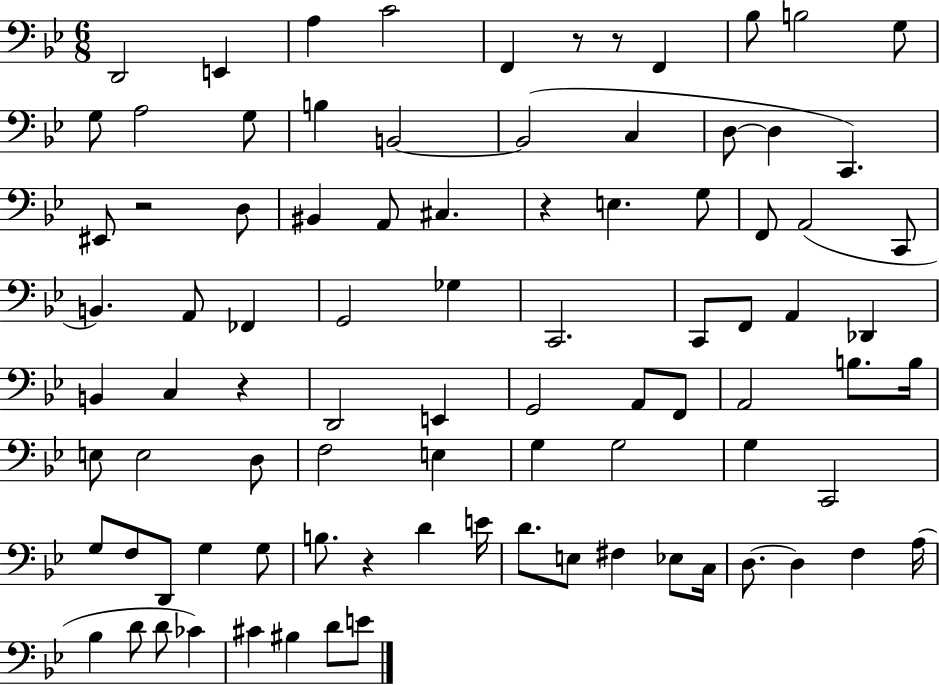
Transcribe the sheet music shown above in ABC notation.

X:1
T:
M:6/8
L:1/8
K:Bb clef=bass
D,,4 =E,,2 | A,2 C4 | F,,2 z z F,,2 | B, =B,4 G, |
G, A,4 G, | =B,2 =B,,4- | (=B,,4 C,2 | D,- D,2 C,,3) |
^E,, z4 D, | ^B,,2 A,, ^C,3 | z2 =E,3 G, | F,, (A,,4 C,, |
=B,,3) A,, _F,,2 | G,,4 _G,2 | C,,6 | C,, F,, A,,2 _D,,2 |
=B,,2 C,2 z2 | D,,4 =E,,2 | G,,4 A,, F,, | A,,4 =B,3/2 =B,/2 |
=E, =E,4 D, | F,4 =E,2 | G,2 G,4 | G,2 C,,4 |
G, F, D,, G,2 G, | =B,3/2 z2 D2 =E/2 | D3/2 =E, ^F,2 _E, C,/2 | D,3/2- D,2 F,2 (A,/2 |
B,2 D D _C2) | ^C2 ^B,2 D =E |]